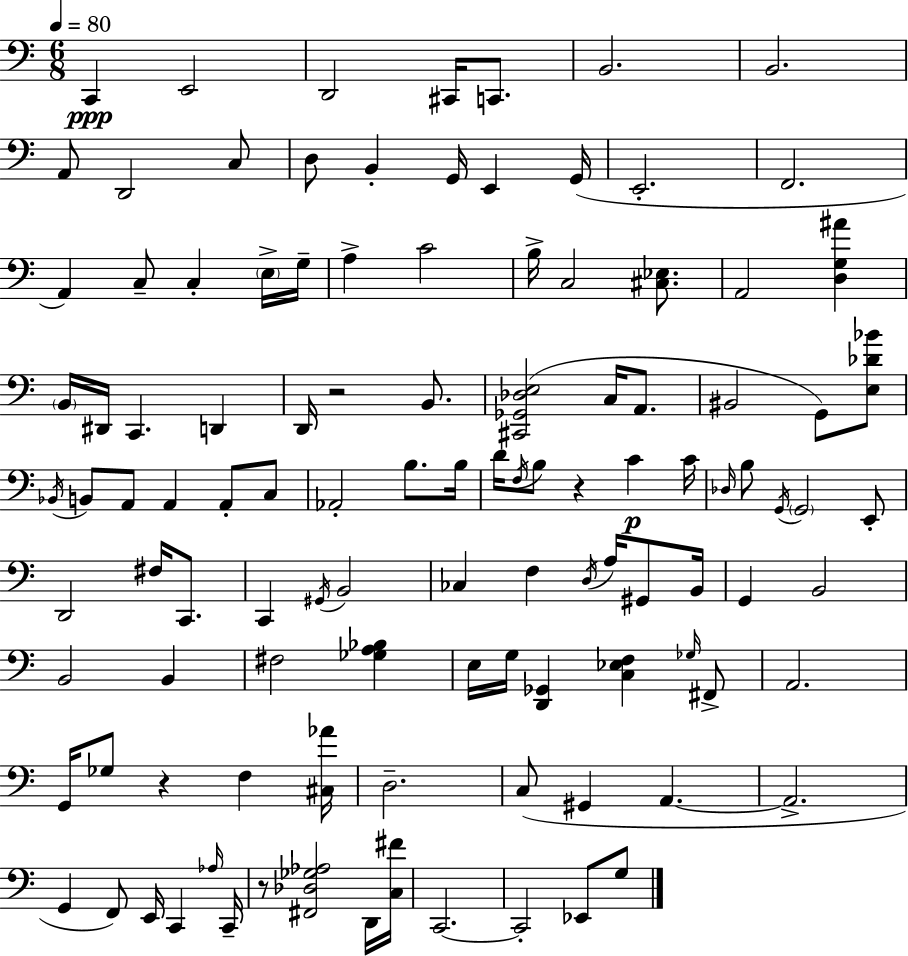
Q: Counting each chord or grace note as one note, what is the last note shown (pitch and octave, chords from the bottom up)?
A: G3